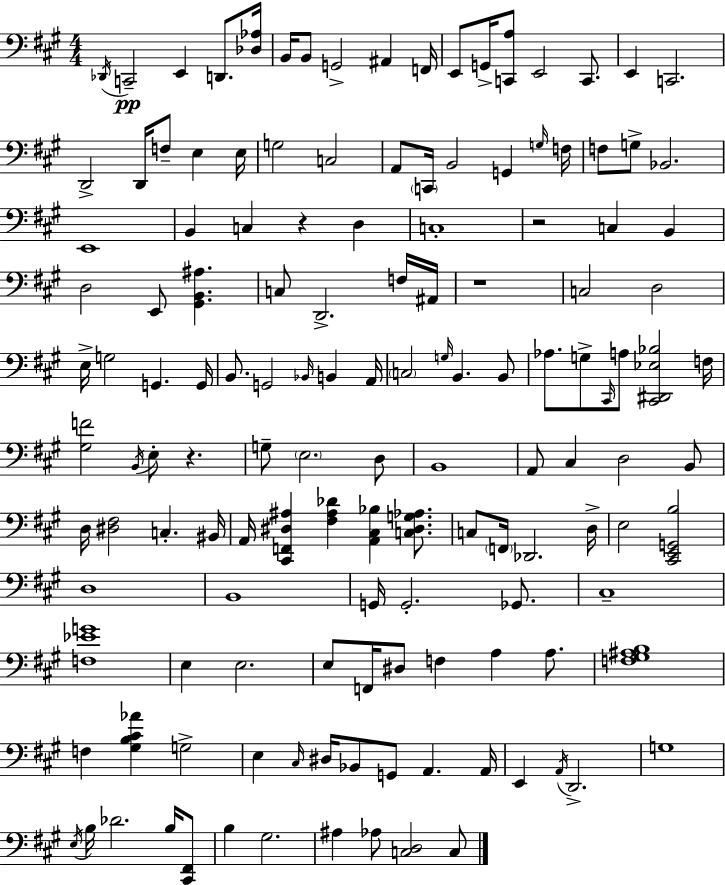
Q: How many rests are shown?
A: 4